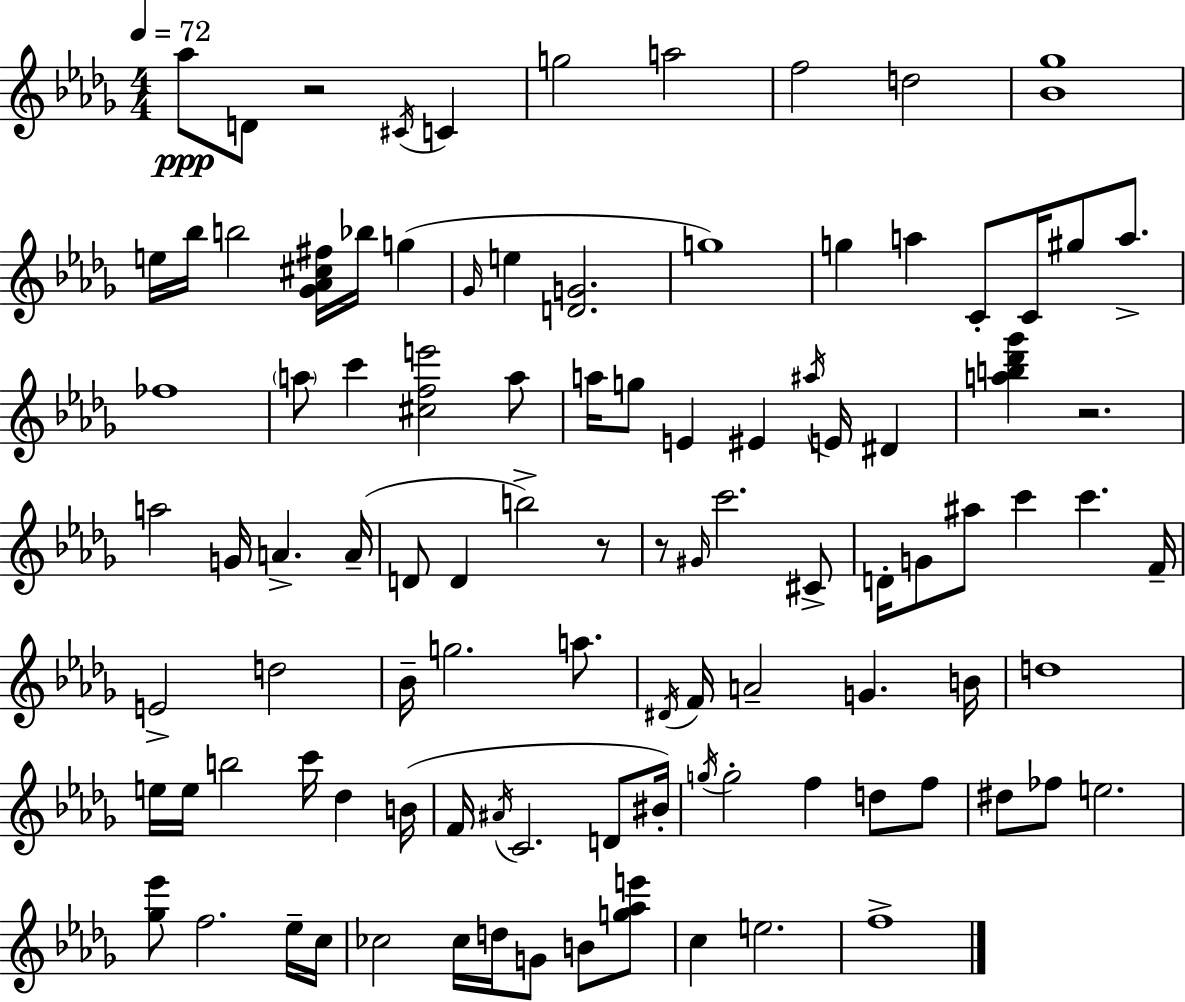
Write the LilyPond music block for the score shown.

{
  \clef treble
  \numericTimeSignature
  \time 4/4
  \key bes \minor
  \tempo 4 = 72
  aes''8\ppp d'8 r2 \acciaccatura { cis'16 } c'4 | g''2 a''2 | f''2 d''2 | <bes' ges''>1 | \break e''16 bes''16 b''2 <ges' aes' cis'' fis''>16 bes''16 g''4( | \grace { ges'16 } e''4 <d' g'>2. | g''1) | g''4 a''4 c'8-. c'16 gis''8 a''8.-> | \break fes''1 | \parenthesize a''8 c'''4 <cis'' f'' e'''>2 a''8 | a''16 g''8 e'4 eis'4 \acciaccatura { ais''16 } e'16 dis'4 | <a'' b'' des''' ges'''>4 r2. | \break a''2 g'16 a'4.-> a'16--( | d'8 d'4 b''2->) r8 | r8 \grace { gis'16 } c'''2. cis'8-> | d'16-. g'8 ais''8 c'''4 c'''4. f'16-- | \break e'2-> d''2 | bes'16-- g''2. a''8. | \acciaccatura { dis'16 } f'16 a'2-- g'4. b'16 | d''1 | \break e''16 e''16 b''2 c'''16 des''4 b'16( | f'16 \acciaccatura { ais'16 } c'2. d'8 bis'16-.) | \acciaccatura { g''16 } g''2-. f''4 d''8 f''8 | dis''8 fes''8 e''2. | \break <ges'' ees'''>8 f''2. ees''16-- c''16 | ces''2 ces''16 d''16 g'8 b'8 <g'' aes'' e'''>8 | c''4 e''2. | f''1-> | \break \bar "|."
}